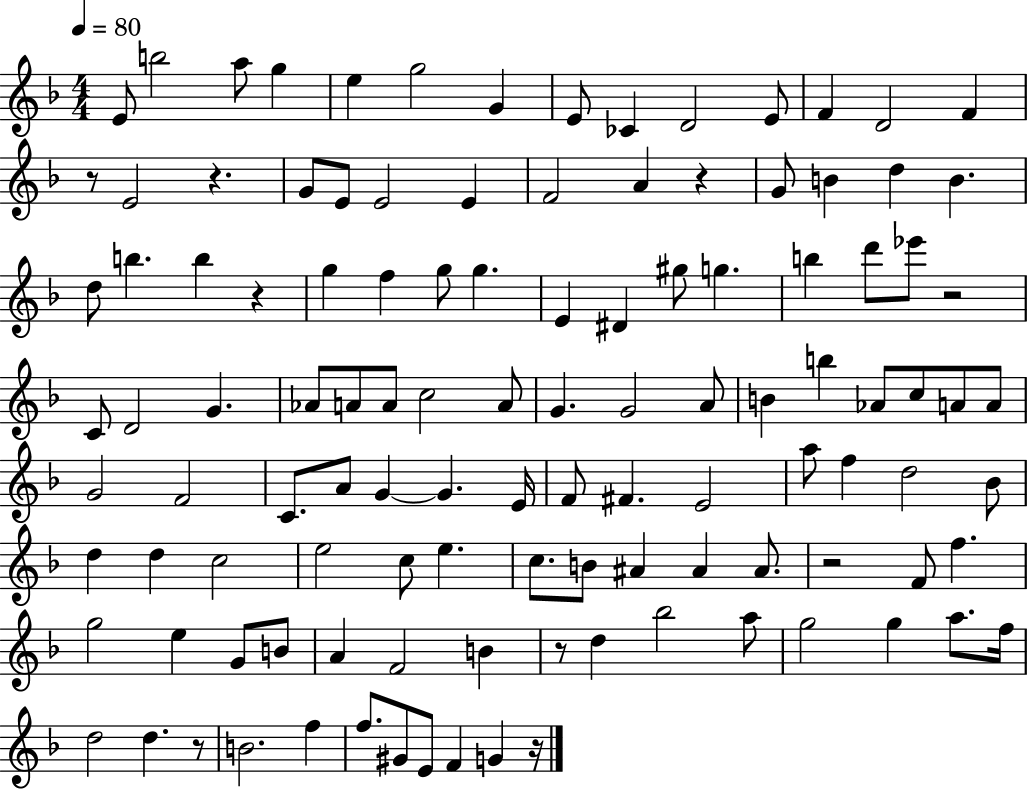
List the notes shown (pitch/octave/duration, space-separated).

E4/e B5/h A5/e G5/q E5/q G5/h G4/q E4/e Cb4/q D4/h E4/e F4/q D4/h F4/q R/e E4/h R/q. G4/e E4/e E4/h E4/q F4/h A4/q R/q G4/e B4/q D5/q B4/q. D5/e B5/q. B5/q R/q G5/q F5/q G5/e G5/q. E4/q D#4/q G#5/e G5/q. B5/q D6/e Eb6/e R/h C4/e D4/h G4/q. Ab4/e A4/e A4/e C5/h A4/e G4/q. G4/h A4/e B4/q B5/q Ab4/e C5/e A4/e A4/e G4/h F4/h C4/e. A4/e G4/q G4/q. E4/s F4/e F#4/q. E4/h A5/e F5/q D5/h Bb4/e D5/q D5/q C5/h E5/h C5/e E5/q. C5/e. B4/e A#4/q A#4/q A#4/e. R/h F4/e F5/q. G5/h E5/q G4/e B4/e A4/q F4/h B4/q R/e D5/q Bb5/h A5/e G5/h G5/q A5/e. F5/s D5/h D5/q. R/e B4/h. F5/q F5/e. G#4/e E4/e F4/q G4/q R/s